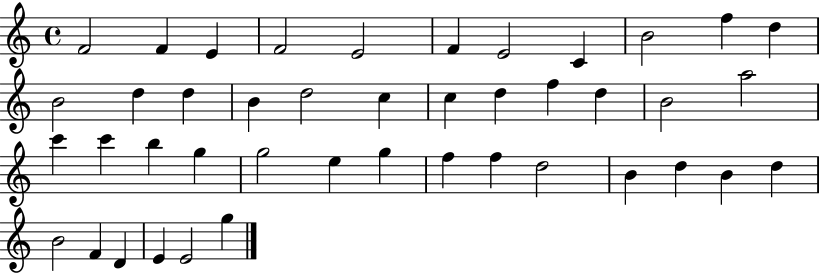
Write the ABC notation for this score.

X:1
T:
M:C
L:1/8
K:C
F4 F2 E2 | F4 E4 | F2 E4 C2 | B4 f2 d2 |
B4 d2 d2 | B2 d4 c2 | c2 d2 f2 d2 | B4 a4 |
c'2 c'2 b2 g2 | g4 e2 g2 | f2 f2 d4 | B2 d2 B2 d2 |
B4 F2 D2 | E2 E4 g2 |]